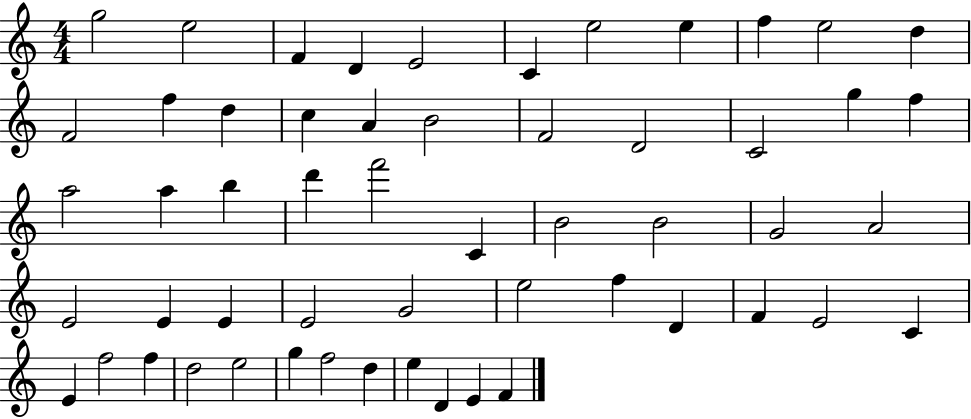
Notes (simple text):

G5/h E5/h F4/q D4/q E4/h C4/q E5/h E5/q F5/q E5/h D5/q F4/h F5/q D5/q C5/q A4/q B4/h F4/h D4/h C4/h G5/q F5/q A5/h A5/q B5/q D6/q F6/h C4/q B4/h B4/h G4/h A4/h E4/h E4/q E4/q E4/h G4/h E5/h F5/q D4/q F4/q E4/h C4/q E4/q F5/h F5/q D5/h E5/h G5/q F5/h D5/q E5/q D4/q E4/q F4/q